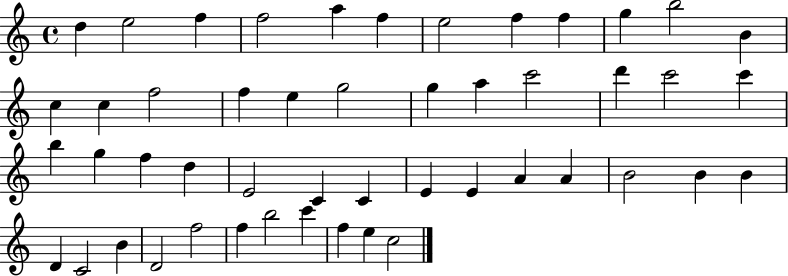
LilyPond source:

{
  \clef treble
  \time 4/4
  \defaultTimeSignature
  \key c \major
  d''4 e''2 f''4 | f''2 a''4 f''4 | e''2 f''4 f''4 | g''4 b''2 b'4 | \break c''4 c''4 f''2 | f''4 e''4 g''2 | g''4 a''4 c'''2 | d'''4 c'''2 c'''4 | \break b''4 g''4 f''4 d''4 | e'2 c'4 c'4 | e'4 e'4 a'4 a'4 | b'2 b'4 b'4 | \break d'4 c'2 b'4 | d'2 f''2 | f''4 b''2 c'''4 | f''4 e''4 c''2 | \break \bar "|."
}